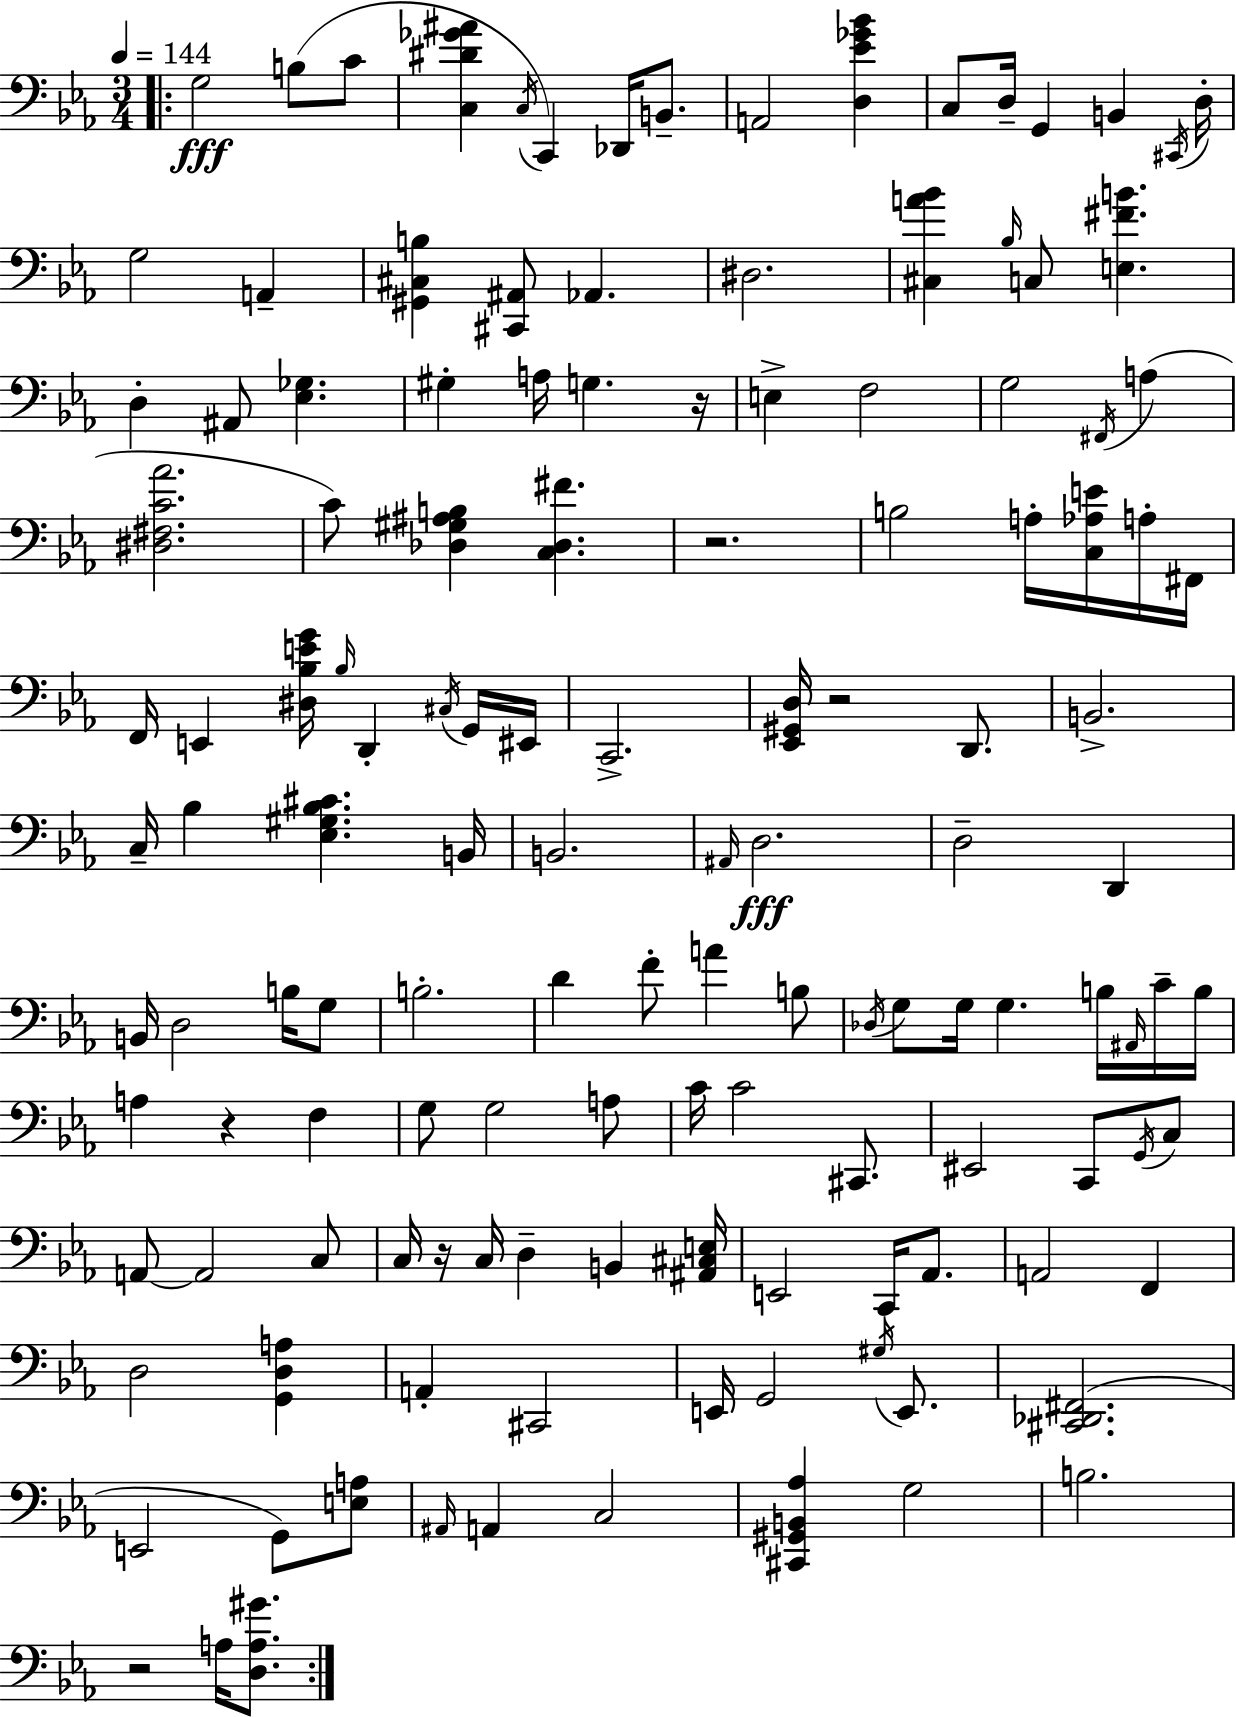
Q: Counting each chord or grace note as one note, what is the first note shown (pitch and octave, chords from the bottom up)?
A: G3